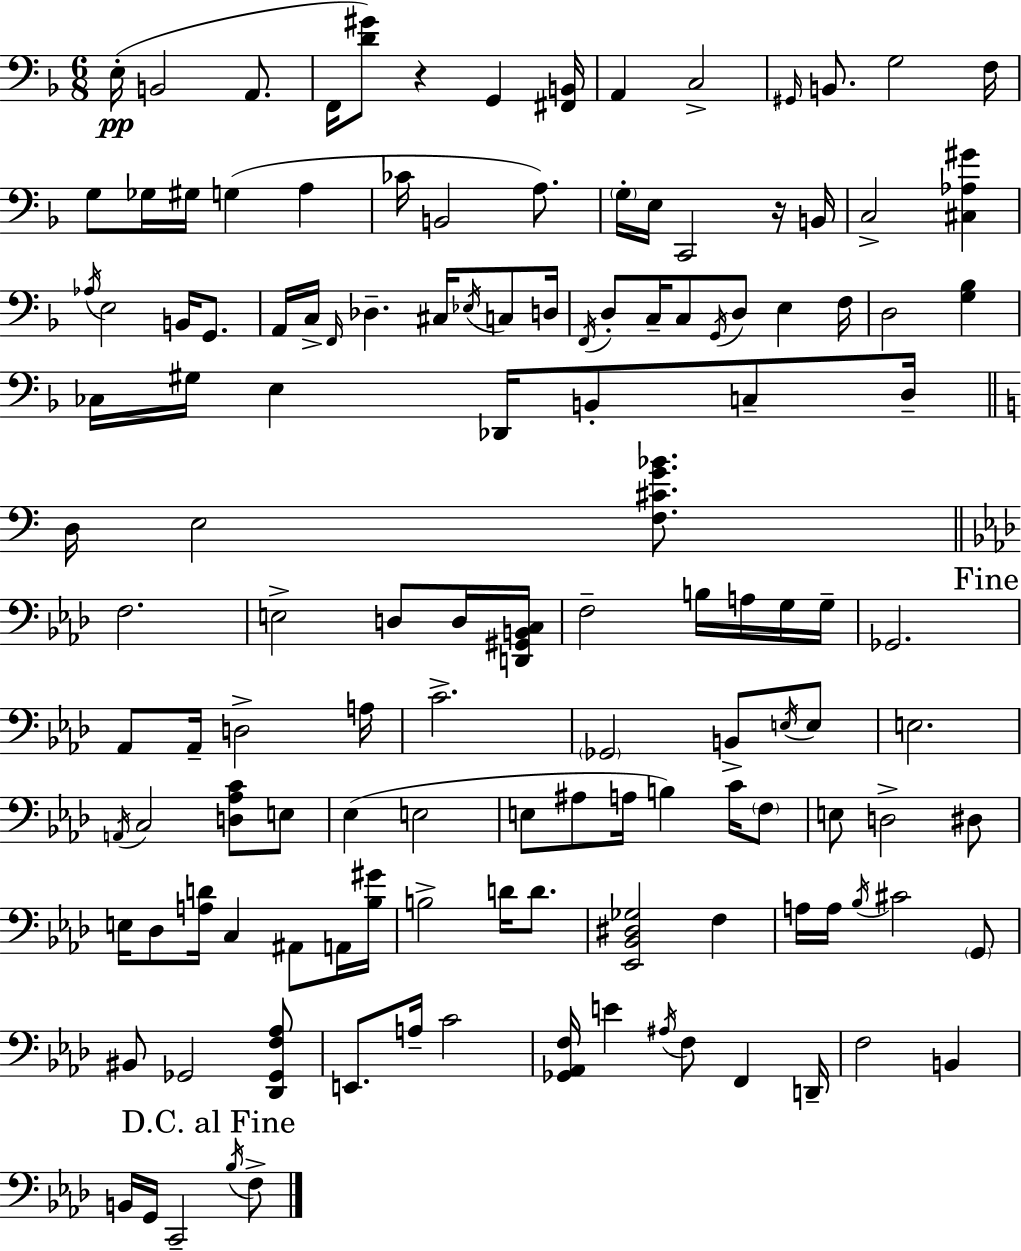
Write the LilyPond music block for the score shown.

{
  \clef bass
  \numericTimeSignature
  \time 6/8
  \key d \minor
  e16-.(\pp b,2 a,8. | f,16 <d' gis'>8) r4 g,4 <fis, b,>16 | a,4 c2-> | \grace { gis,16 } b,8. g2 f16 | \break g8 ges16 gis16 g4( a4 | ces'16 b,2 a8.) | \parenthesize g16-. e16 c,2 r16 b,16 | c2-> <cis aes gis'>4 | \break \acciaccatura { aes16 } e2 b,16 g,8. | a,16 c16-> \grace { f,16 } des4.-- cis16 \acciaccatura { ees16 } c8 d16 | \acciaccatura { f,16 } d8-. c16-- c8 \acciaccatura { g,16 } d8 e4 f16 | d2 <g bes>4 | \break ces16 gis16 e4 des,16 b,8-. c8-- d16-- | \bar "||" \break \key a \minor d16 e2 <f cis' g' bes'>8. | \bar "||" \break \key aes \major f2. | e2-> d8 d16 <d, gis, b, c>16 | f2-- b16 a16 g16 g16-- | ges,2. | \break \once \override Score.RehearsalMark.break-visibility = #begin-of-line-invisible \once \override Score.RehearsalMark.self-alignment-X = #RIGHT \mark "Fine" aes,8 aes,16-- d2-> a16 | c'2.-> | \parenthesize ges,2 b,8-> \acciaccatura { e16 } e8 | e2. | \break \acciaccatura { a,16 } c2 <d aes c'>8 e8 | ees4( e2 | e8 ais8 a16 b4) c'16 \parenthesize f8 | e8 d2-> dis8 | \break e16 des8 <a d'>16 c4 ais,8 a,16 <bes gis'>16 | b2-> d'16 d'8. | <ees, bes, dis ges>2 f4 | a16 a16 \acciaccatura { bes16 } cis'2 \parenthesize g,8 | \break bis,8 ges,2 <des, ges, f aes>8 | e,8. a16-- c'2 | <ges, aes, f>16 e'4 \acciaccatura { ais16 } f8 f,4 d,16-- | f2 b,4 | \break b,16 g,16 c,2-- \acciaccatura { bes16 } f8-> | \once \override Score.RehearsalMark.break-visibility = #begin-of-line-invisible \once \override Score.RehearsalMark.self-alignment-X = #RIGHT \mark "D.C. al Fine" \bar "|."
}